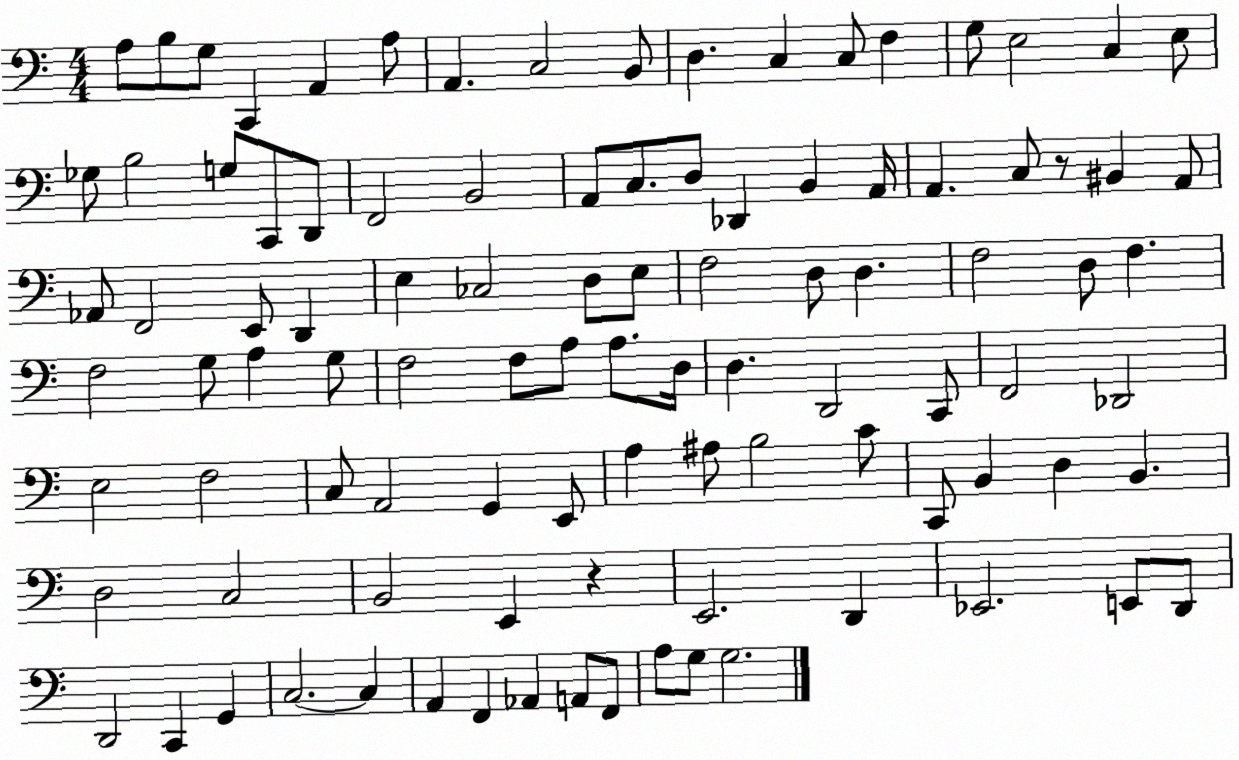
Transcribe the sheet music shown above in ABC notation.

X:1
T:
M:4/4
L:1/8
K:C clef=bass
A, B, G, C,,2 A,,2 A, | A,,3 C,4 B,, | D,3 C,2 C, F,2 | G, E,4 C,2 E, |
_G, B,4 =G, C,, D,, | F,,4 B,,4 | A,, C,3/2 D, _D,,2 B,,2 A,,/2 | A,,3 C, z ^B,,2 A,, |
_A,, F,,4 E,, D,,2 | E,2 _C,4 D, E, | F,4 D, D,3 | F,4 D, F,3 |
F,4 G, A,2 G, | F,4 F, A, A,3/2 D,/2 | D,3 D,,4 C,, | F,,4 _D,,4 |
E,4 F,4 | C, A,,4 G,,2 E,, | A,2 ^A, B,4 C | C,, B,,2 D,2 B,,3 |
D,4 C,4 | B,,4 E,,2 z2 | E,,6 D,,2 | _E,,6 =E,, D,, |
D,,4 C,,2 G,,2 | C,6- C,2 | A,,2 F,,2 _A,,2 =A,, F,, | A, G, G,6 |]